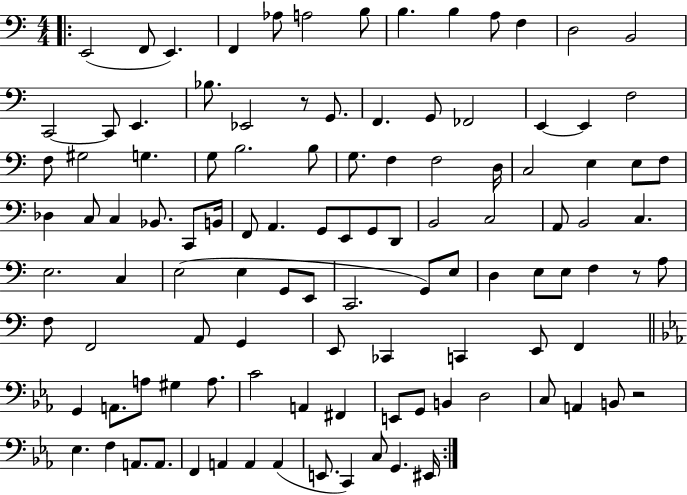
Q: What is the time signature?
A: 4/4